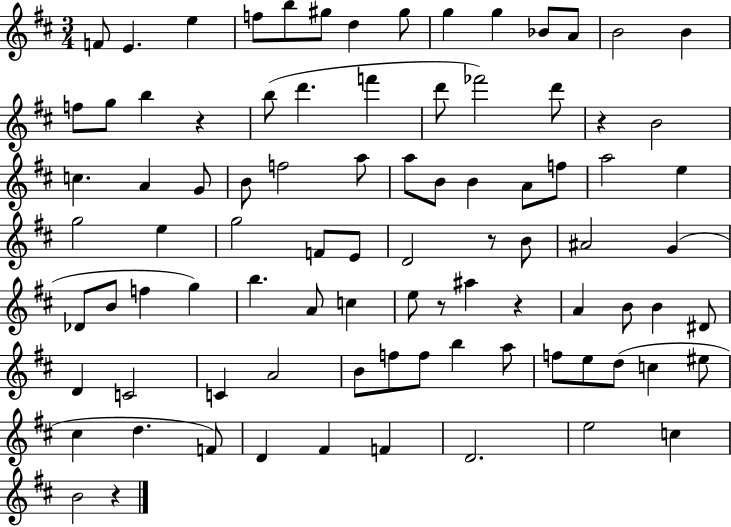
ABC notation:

X:1
T:
M:3/4
L:1/8
K:D
=F E3 e2 | =f b ^g d2 ^g | g2 g2 _B A | B4 B2 |
=f g b2 z2 | (b d'3 =f'2 | d' _f'4) d' | z2 B4 |
=c3 A2 G | B =f4 a | a B B2 A =f | a4 e2 |
g4 e2 | g4 =F E | D4 z B | ^A4 (G2 |
_D B =f2 g2) | b3 A =c2 | e z ^a2 z2 | A2 B B2 ^D |
D2 =C4 | =C2 A4 | B =f =f b2 a | =f e (d =c2 ^e |
c2 d3 =F) | D2 F2 =F2 | D6 | e4 =c2 |
B4 z2 |]